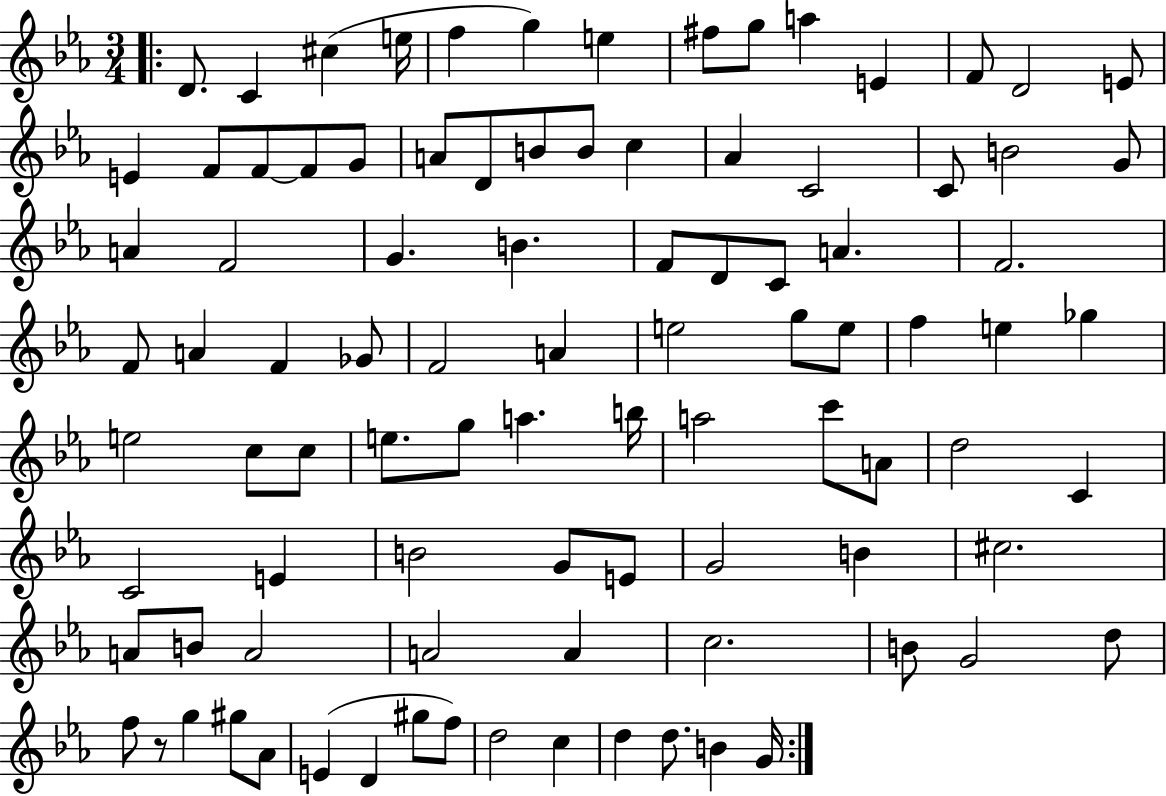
{
  \clef treble
  \numericTimeSignature
  \time 3/4
  \key ees \major
  \repeat volta 2 { \bar ".|:" d'8. c'4 cis''4( e''16 | f''4 g''4) e''4 | fis''8 g''8 a''4 e'4 | f'8 d'2 e'8 | \break e'4 f'8 f'8~ f'8 g'8 | a'8 d'8 b'8 b'8 c''4 | aes'4 c'2 | c'8 b'2 g'8 | \break a'4 f'2 | g'4. b'4. | f'8 d'8 c'8 a'4. | f'2. | \break f'8 a'4 f'4 ges'8 | f'2 a'4 | e''2 g''8 e''8 | f''4 e''4 ges''4 | \break e''2 c''8 c''8 | e''8. g''8 a''4. b''16 | a''2 c'''8 a'8 | d''2 c'4 | \break c'2 e'4 | b'2 g'8 e'8 | g'2 b'4 | cis''2. | \break a'8 b'8 a'2 | a'2 a'4 | c''2. | b'8 g'2 d''8 | \break f''8 r8 g''4 gis''8 aes'8 | e'4( d'4 gis''8 f''8) | d''2 c''4 | d''4 d''8. b'4 g'16 | \break }
}